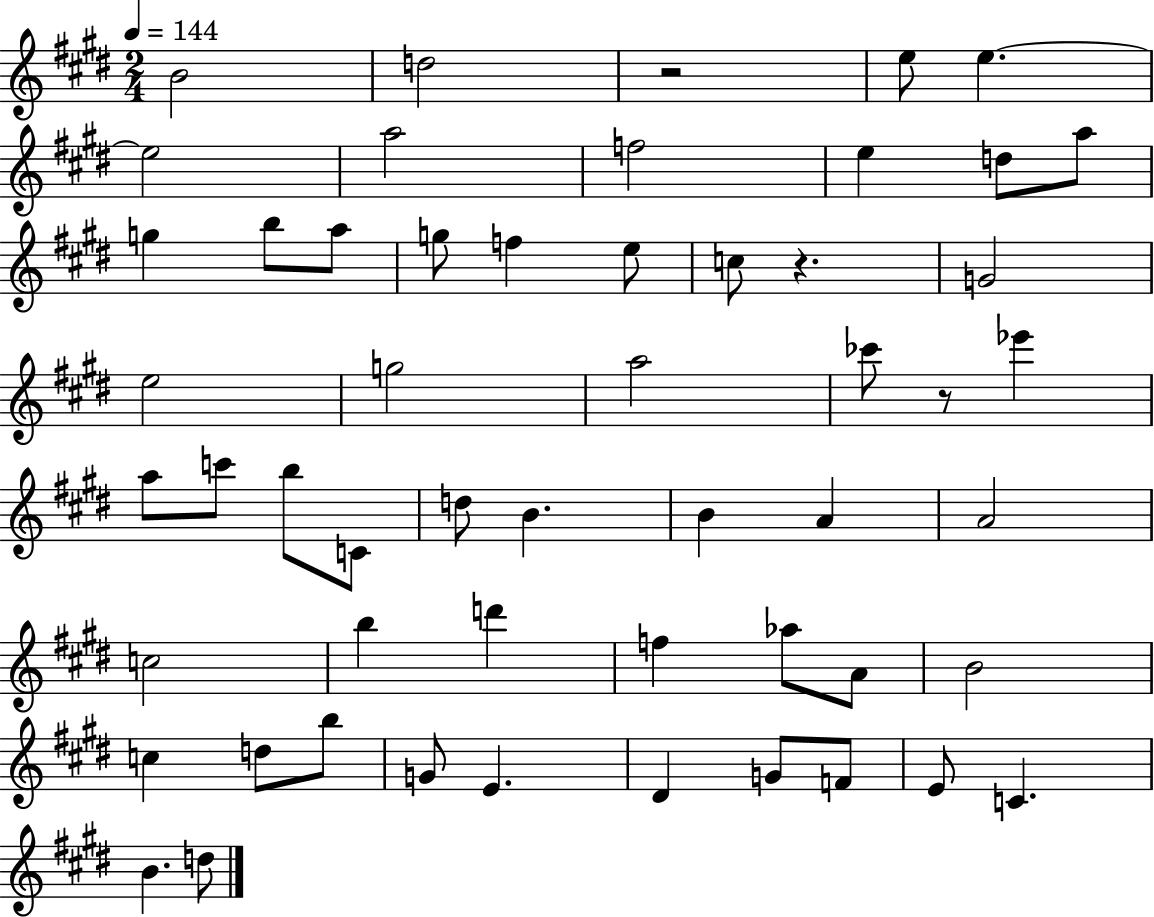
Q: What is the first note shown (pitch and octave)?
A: B4